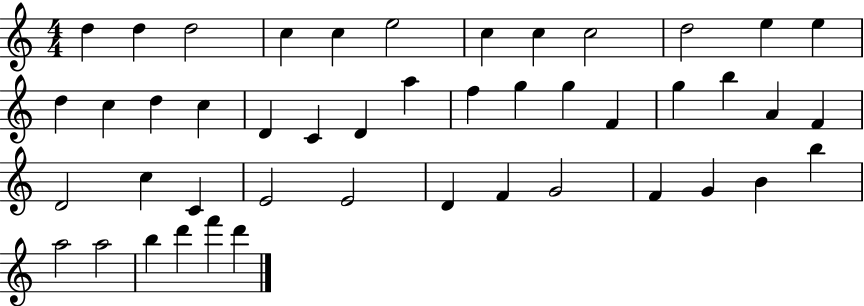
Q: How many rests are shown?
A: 0